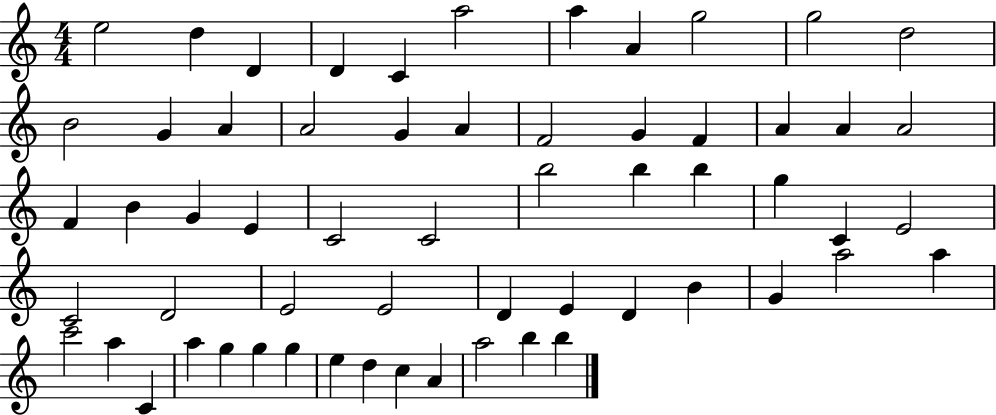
X:1
T:
M:4/4
L:1/8
K:C
e4 d2 D2 | D2 C2 a4 | a2 A2 g4 | g4 d4 |
B4 G2 A2 | A4 G2 A2 | F4 G2 F2 | A2 A2 A4 |
F2 B2 G2 E2 | C4 C4 | b4 b2 b2 | g2 C2 E4 |
C4 D4 | E4 E4 | D2 E2 D2 B2 | G2 a4 a2 |
c'4 a2 C2 | a2 g2 g2 g2 | e2 d2 c2 A2 | a4 b2 b2 |]